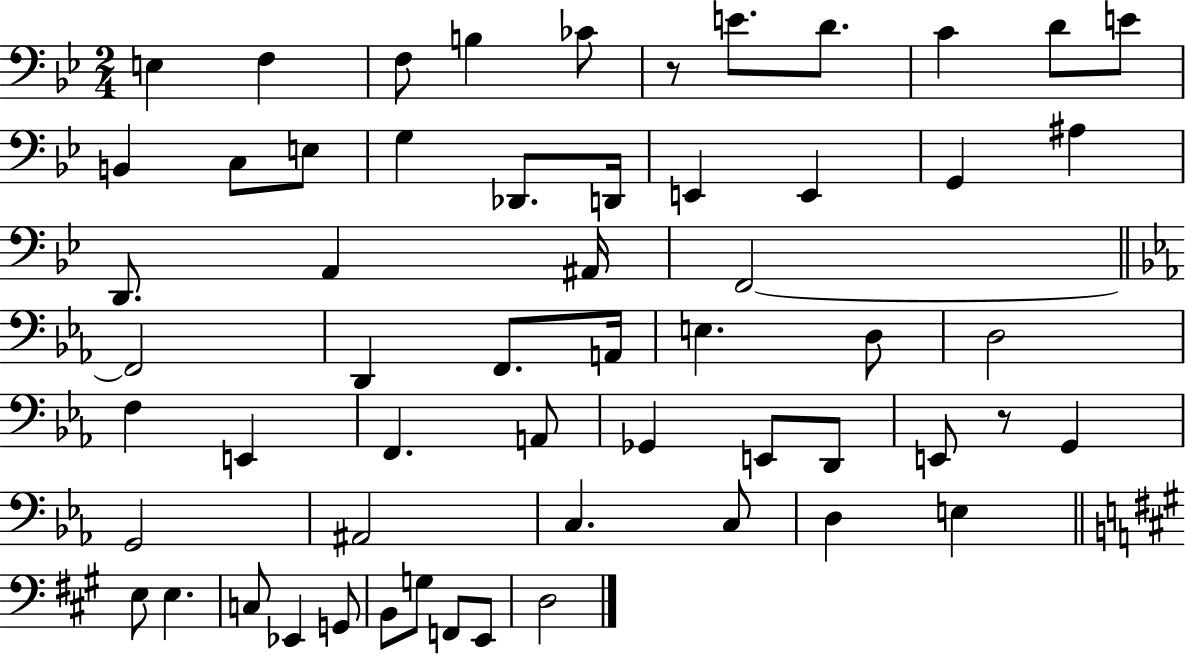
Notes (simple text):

E3/q F3/q F3/e B3/q Cb4/e R/e E4/e. D4/e. C4/q D4/e E4/e B2/q C3/e E3/e G3/q Db2/e. D2/s E2/q E2/q G2/q A#3/q D2/e. A2/q A#2/s F2/h F2/h D2/q F2/e. A2/s E3/q. D3/e D3/h F3/q E2/q F2/q. A2/e Gb2/q E2/e D2/e E2/e R/e G2/q G2/h A#2/h C3/q. C3/e D3/q E3/q E3/e E3/q. C3/e Eb2/q G2/e B2/e G3/e F2/e E2/e D3/h